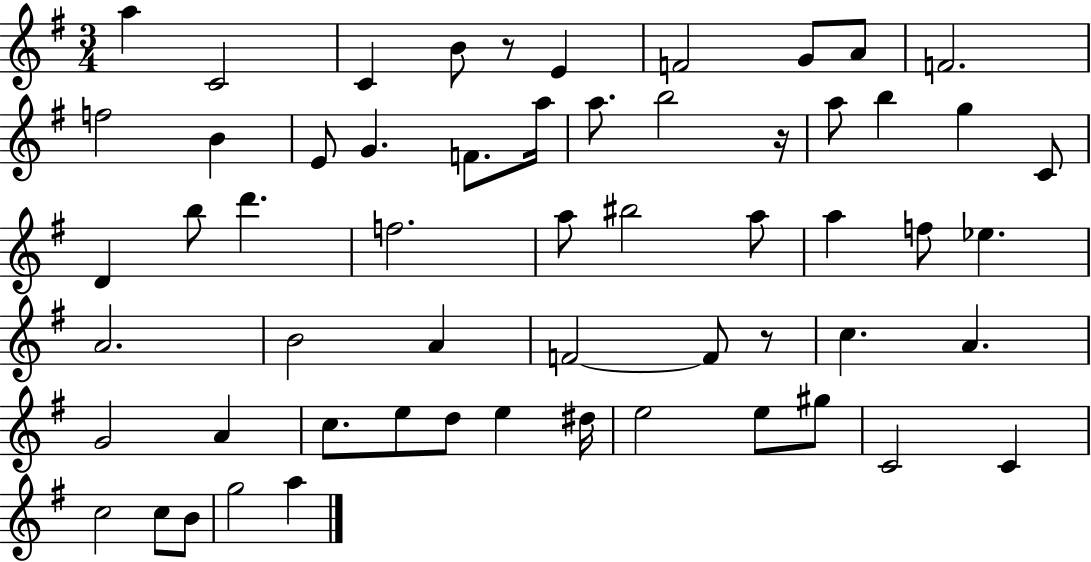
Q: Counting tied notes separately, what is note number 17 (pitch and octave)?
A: B5